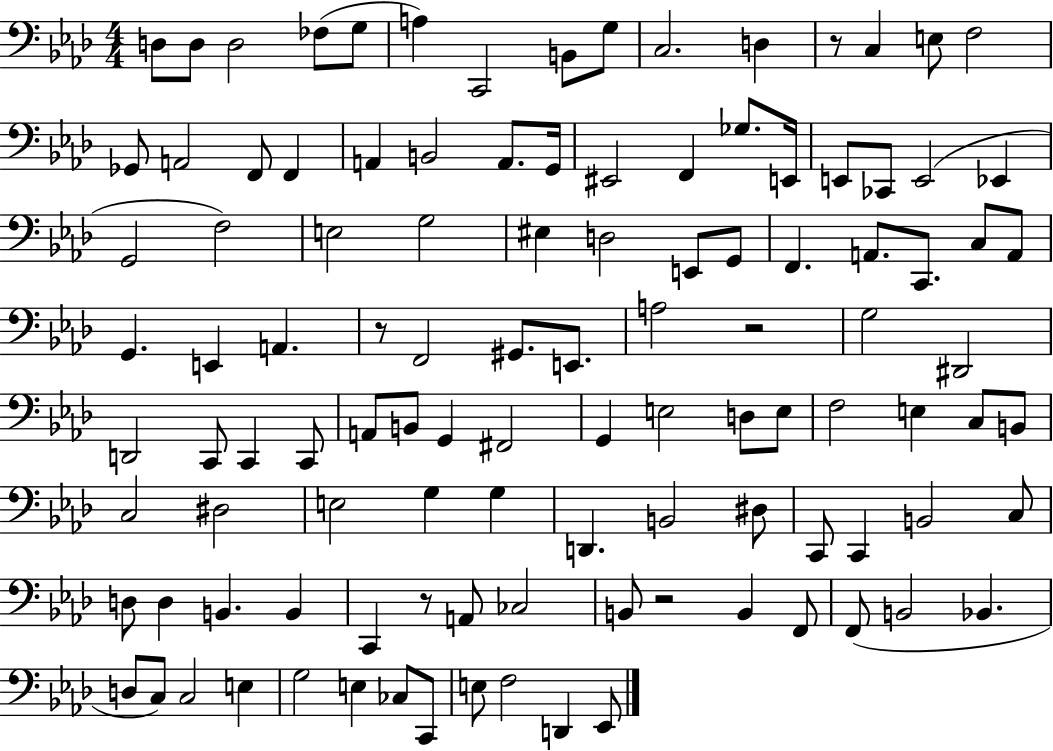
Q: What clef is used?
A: bass